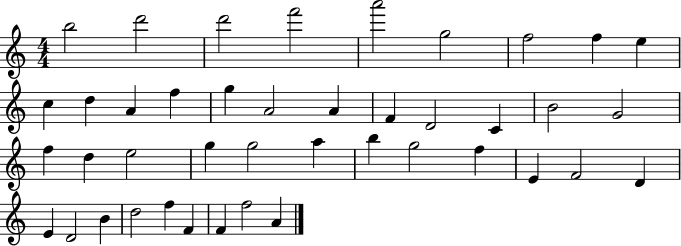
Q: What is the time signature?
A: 4/4